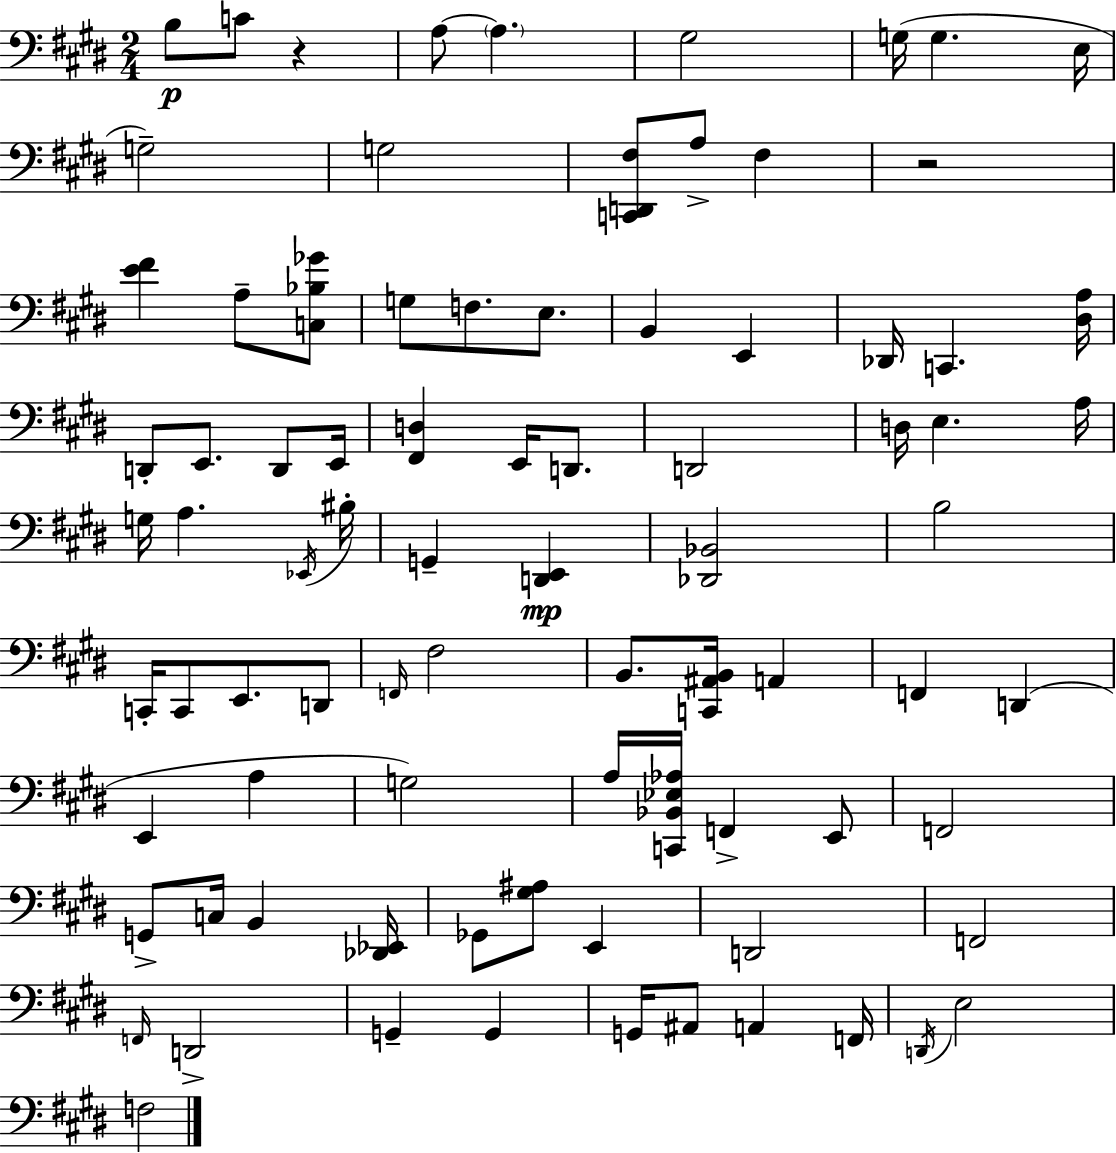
{
  \clef bass
  \numericTimeSignature
  \time 2/4
  \key e \major
  b8\p c'8 r4 | a8~ \parenthesize a4. | gis2 | g16( g4. e16 | \break g2--) | g2 | <c, d, fis>8 a8-> fis4 | r2 | \break <e' fis'>4 a8-- <c bes ges'>8 | g8 f8. e8. | b,4 e,4 | des,16 c,4. <dis a>16 | \break d,8-. e,8. d,8 e,16 | <fis, d>4 e,16 d,8. | d,2 | d16 e4. a16 | \break g16 a4. \acciaccatura { ees,16 } bis16-. | g,4-- <d, e,>4\mp | <des, bes,>2 | b2 | \break c,16-. c,8 e,8. d,8 | \grace { f,16 } fis2 | b,8. <c, ais, b,>16 a,4 | f,4 d,4( | \break e,4 a4 | g2) | a16 <c, bes, ees aes>16 f,4-> e,8 | f,2 | \break g,8-> c16 b,4 <des, ees,>16 | ges,8 <gis ais>8 e,4 | d,2 | f,2 | \break \grace { f,16 } d,2-> | g,4-- g,4 | g,16 ais,8 a,4 f,16 | \acciaccatura { d,16 } e2 | \break f2 | \bar "|."
}